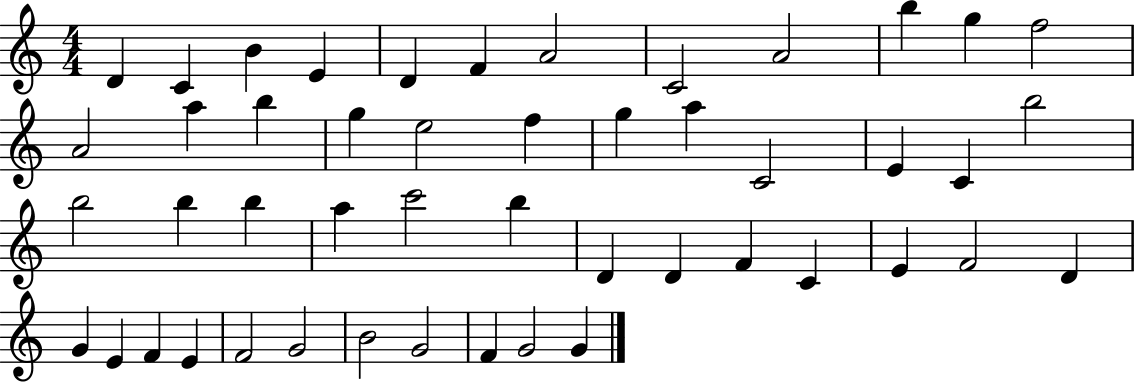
X:1
T:
M:4/4
L:1/8
K:C
D2 C2 B2 E2 | D2 F2 A4 | C4 A4 | b2 g2 f4 |
A4 a2 b2 | g2 e4 f2 | g2 a2 C4 | E2 C2 b4 |
b4 b2 b2 | a2 c'4 b2 | D2 D2 F2 C2 | E2 F4 D2 |
G2 E2 F2 E2 | F4 G4 | B4 G4 | F2 G4 G2 |]